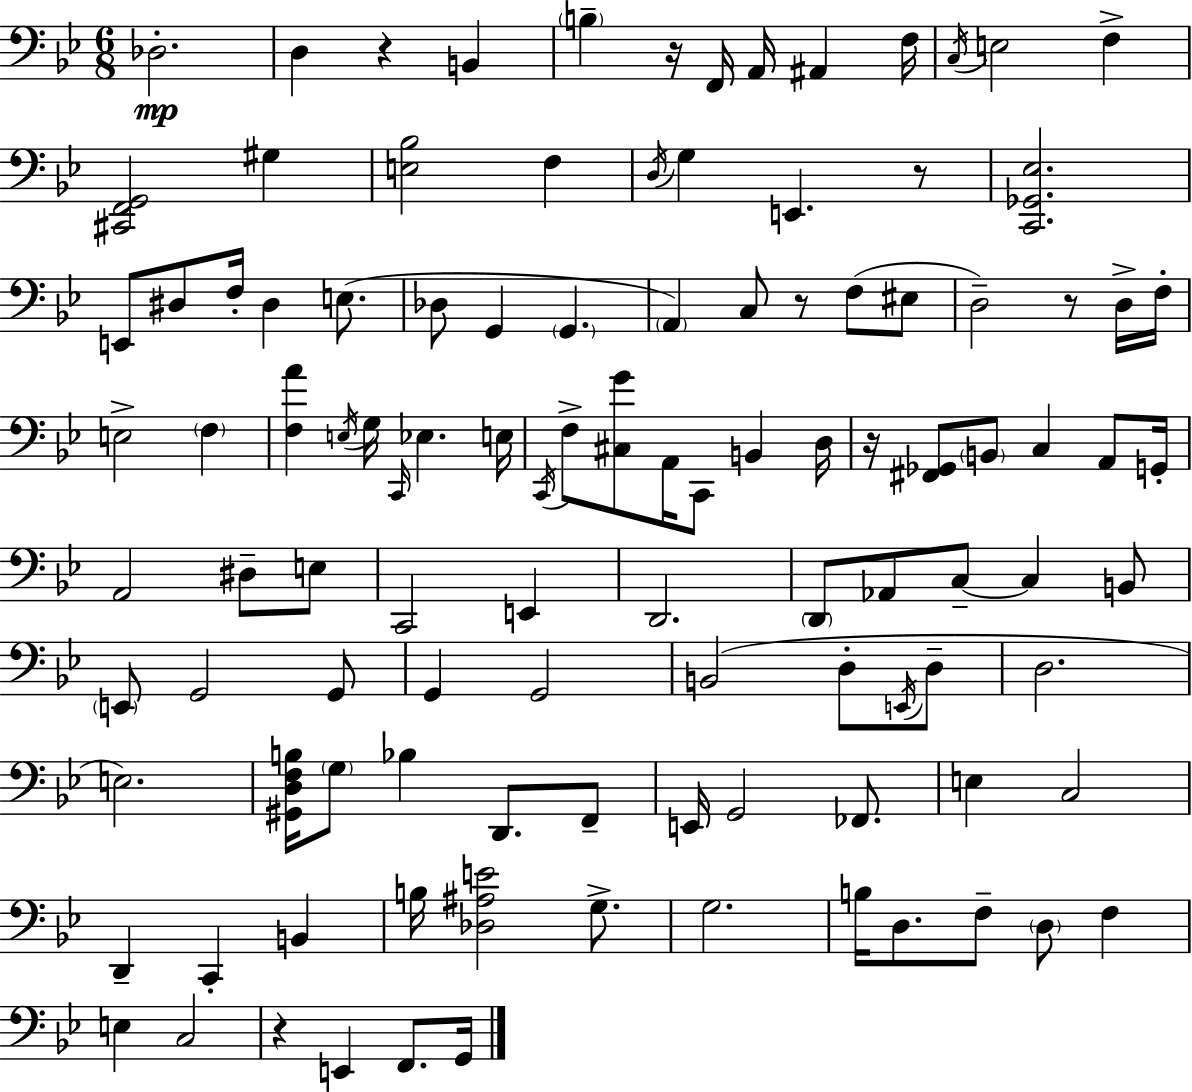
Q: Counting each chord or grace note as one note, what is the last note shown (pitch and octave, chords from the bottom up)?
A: G2